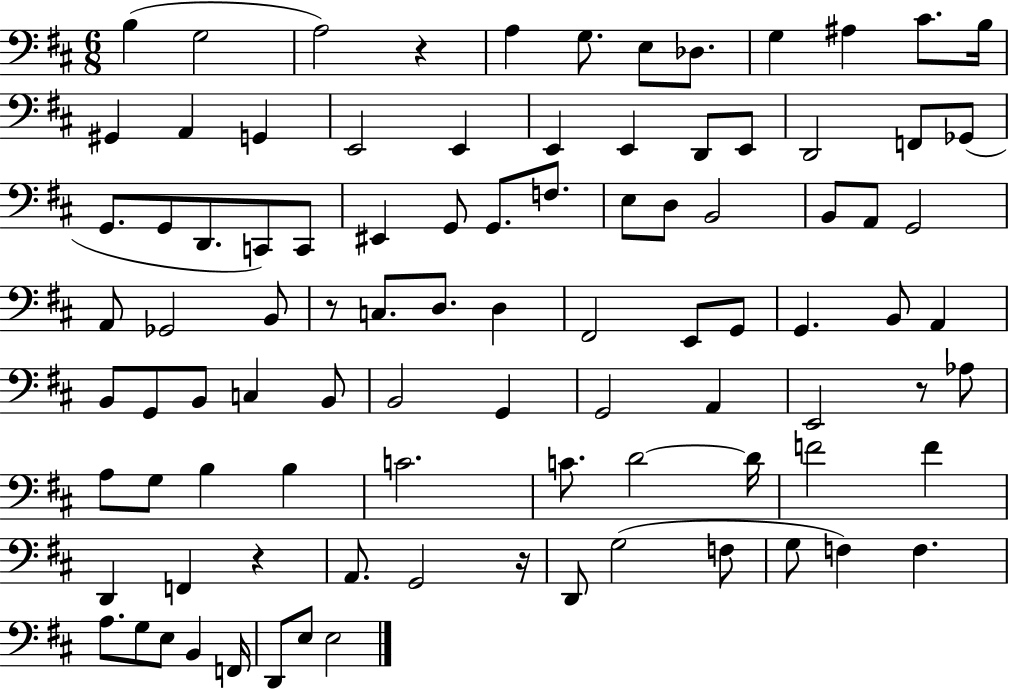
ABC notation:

X:1
T:
M:6/8
L:1/8
K:D clef=bass
(B,2 G,4 | A,4) z2 | A,2 G,3/2 E, _D,3/2 | G,2 ^A,2 C3/2 B,/2 |
^G,,2 A,,2 =G,,2 | E,,4 E,,2 | E,,2 E,,2 D,, E,, | D,,4 =F,, (_G,, |
G,,3/2 G,, D,,3/2 =C,,) =C,, | ^E,,2 G,, G,,3/2 =F,3/2 | E, D, B,,4 | B,, A,, G,,4 |
A,, _G,,4 B,, | z =C,3/2 D,3/2 D,2 | F,,4 E,, G,, | G,,3 B,, A,,2 |
B,, G,, B,, =C,2 B,, | B,,4 G,,2 | G,,4 A,,2 | E,,4 z _A, |
A, G, B,2 B,2 | =C6 | =C3/2 D4- D/2 | =F4 =F2 |
D,,2 =F,,2 z2 | A,,3/2 G,,4 z/2 | D,, (G,4 =F, | G, =F,2) =F,3 |
A,3/2 G, E, B,,2 =F,,/2 | D,, E, E,4 |]